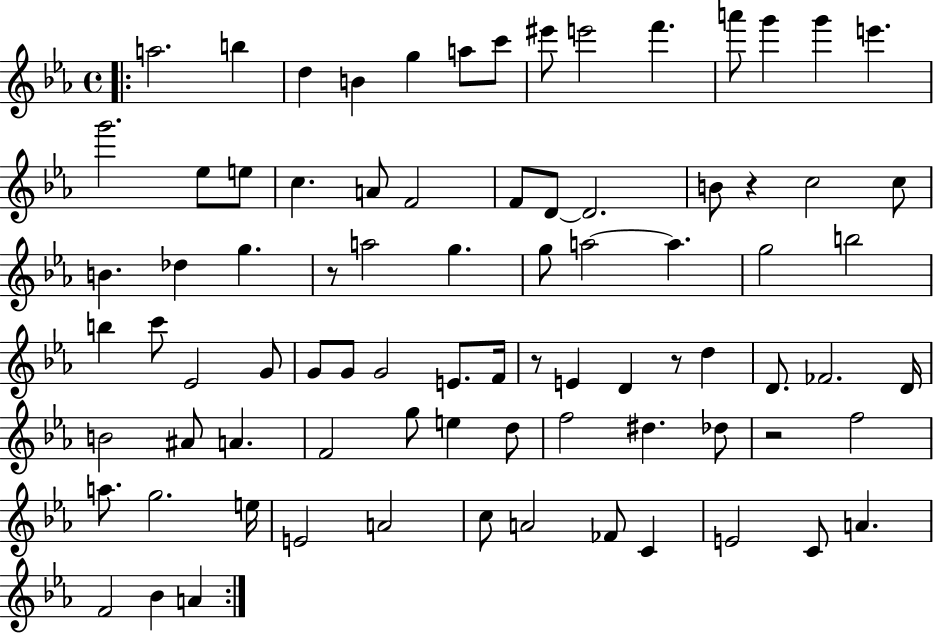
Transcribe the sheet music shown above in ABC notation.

X:1
T:
M:C
L:1/8
K:Eb
|: =a6 =b2 | d2 =B2 g2 =a c' | ^e' =e'4 f'3 | =a' g'2 g'2 =e'3 |
g'6 e =e | c3 =A F4 | F D- D6 | =B z2 c4 c |
=B3 _d2 g3 | z =a4 g3 | g =a4- =a3 | g4 =b4 |
=b2 c' E4 G | G G G4 =E3/2 F/2 | z =E2 D2 z d2 | D3/2 _F6 D/2 |
=B4 ^A =A3 | F4 g =e2 d | f4 ^d3 _d | z4 f4 |
=a3/2 g6 =e/2 | =E4 =A4 | c =A4 _F C2 | =E4 C =A3 |
F4 B2 =A2 :|